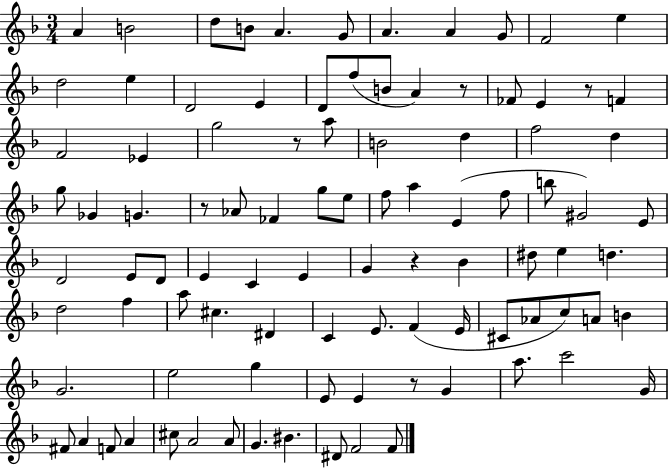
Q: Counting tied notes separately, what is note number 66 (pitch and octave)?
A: Ab4